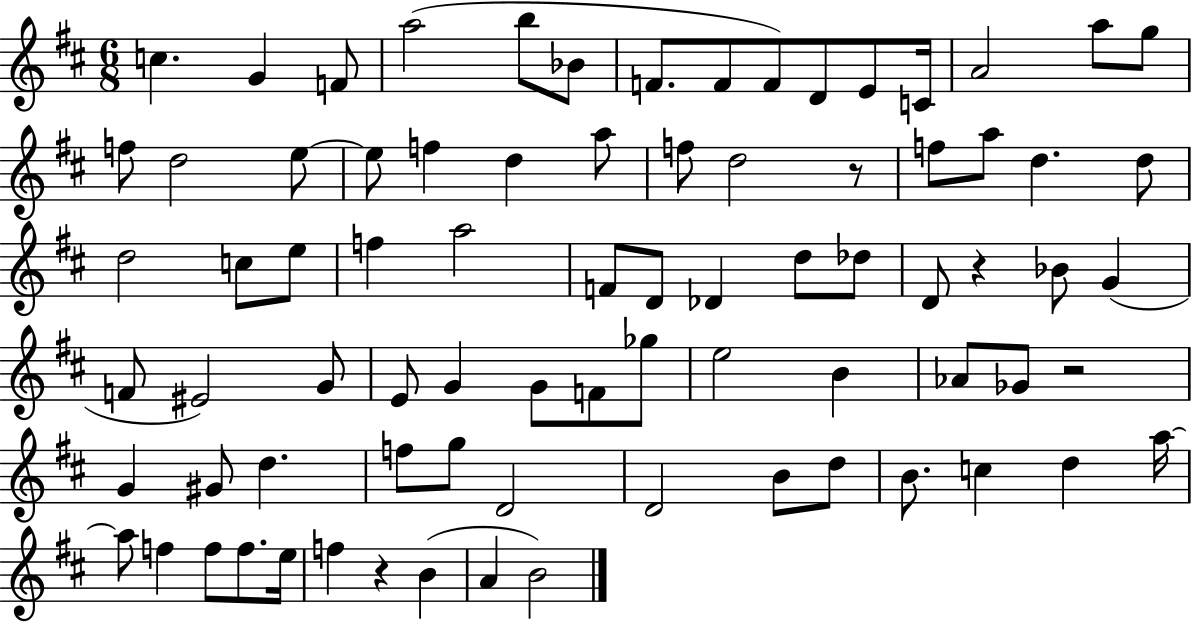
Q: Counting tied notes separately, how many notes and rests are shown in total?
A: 79